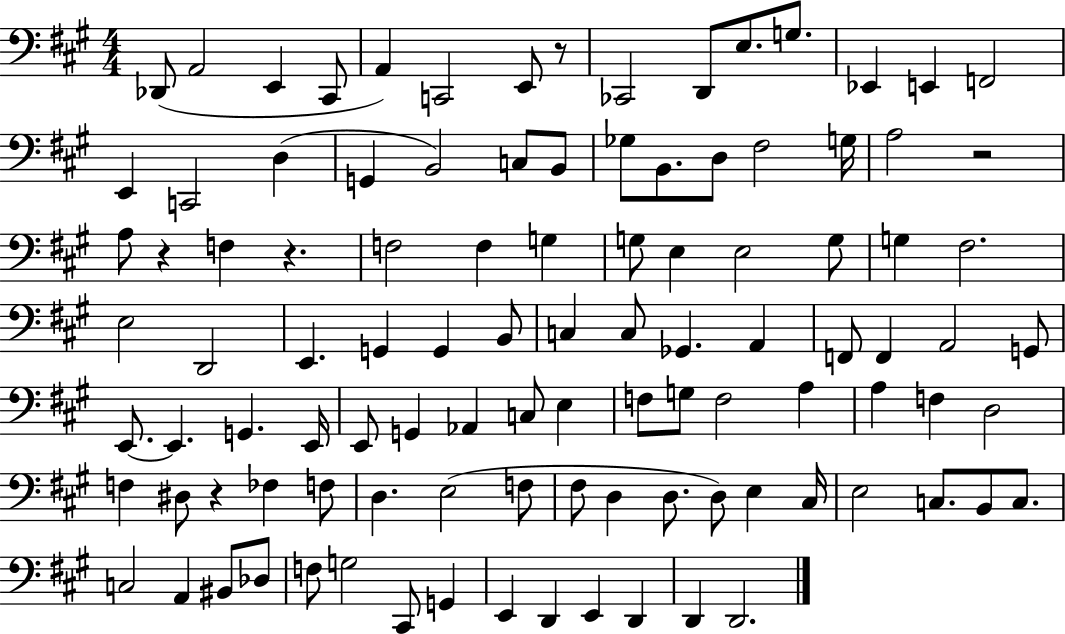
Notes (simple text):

Db2/e A2/h E2/q C#2/e A2/q C2/h E2/e R/e Cb2/h D2/e E3/e. G3/e. Eb2/q E2/q F2/h E2/q C2/h D3/q G2/q B2/h C3/e B2/e Gb3/e B2/e. D3/e F#3/h G3/s A3/h R/h A3/e R/q F3/q R/q. F3/h F3/q G3/q G3/e E3/q E3/h G3/e G3/q F#3/h. E3/h D2/h E2/q. G2/q G2/q B2/e C3/q C3/e Gb2/q. A2/q F2/e F2/q A2/h G2/e E2/e. E2/q. G2/q. E2/s E2/e G2/q Ab2/q C3/e E3/q F3/e G3/e F3/h A3/q A3/q F3/q D3/h F3/q D#3/e R/q Fb3/q F3/e D3/q. E3/h F3/e F#3/e D3/q D3/e. D3/e E3/q C#3/s E3/h C3/e. B2/e C3/e. C3/h A2/q B#2/e Db3/e F3/e G3/h C#2/e G2/q E2/q D2/q E2/q D2/q D2/q D2/h.